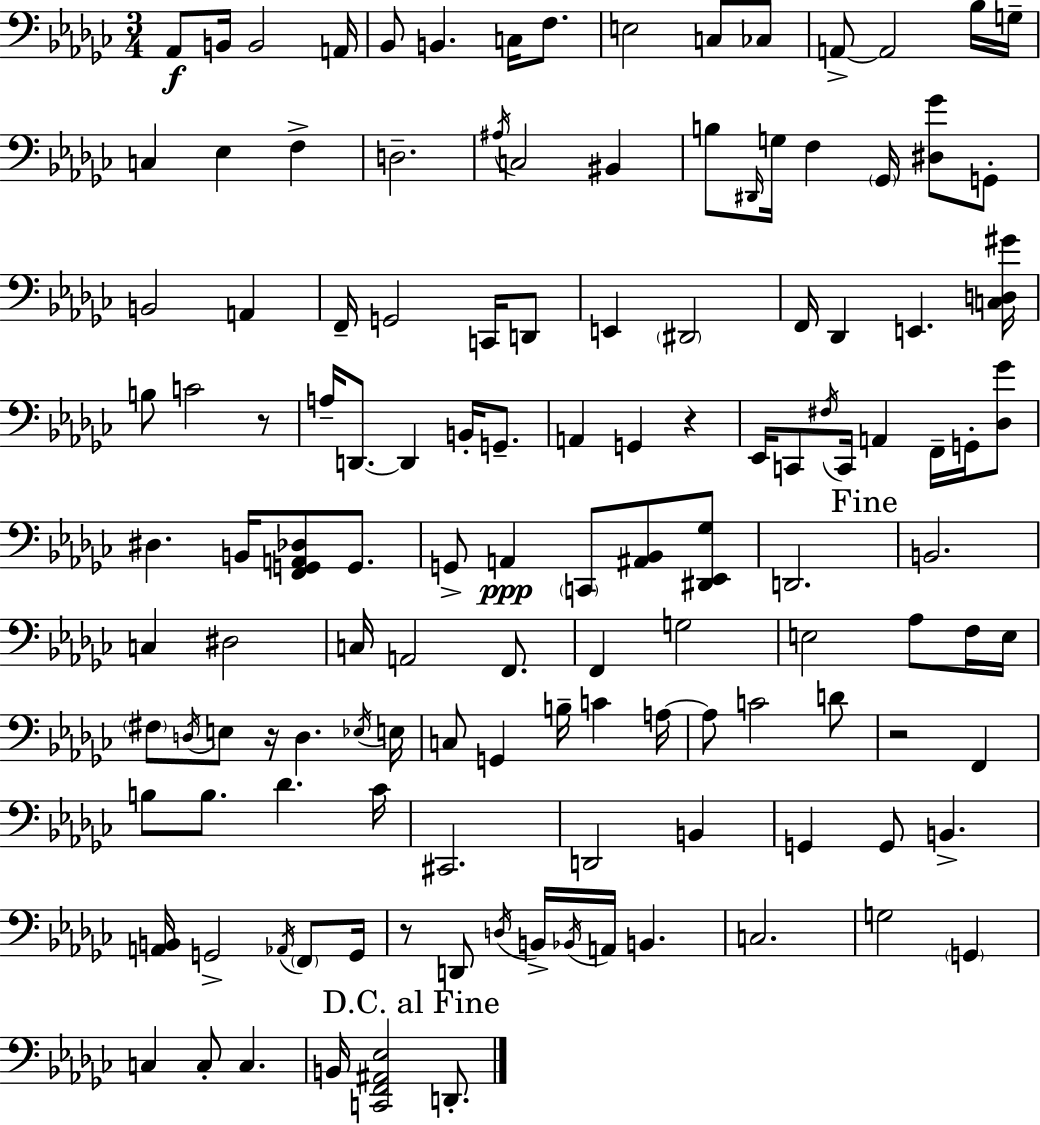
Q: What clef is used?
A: bass